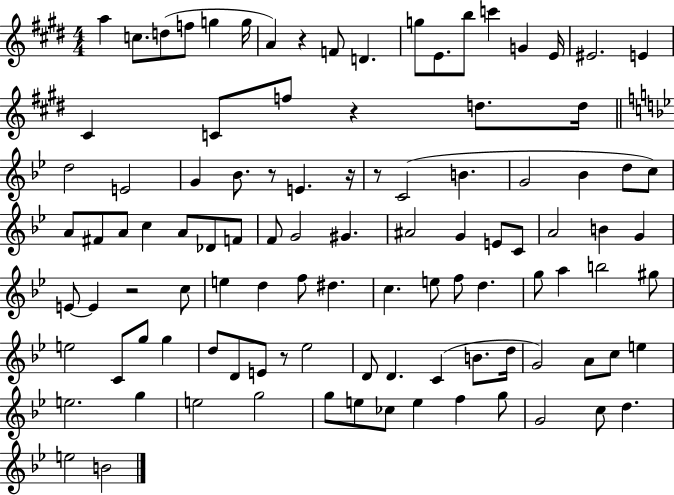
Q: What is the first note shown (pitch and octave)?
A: A5